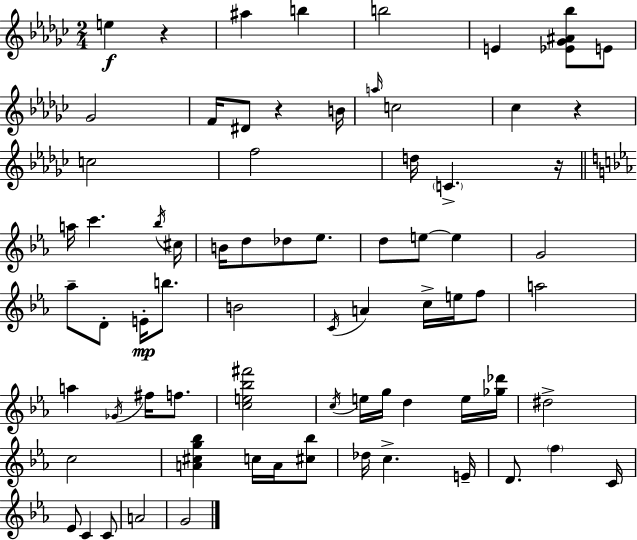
E5/q R/q A#5/q B5/q B5/h E4/q [Eb4,Gb4,A#4,Bb5]/e E4/e Gb4/h F4/s D#4/e R/q B4/s {A5/s} C5/h Cb5/q R/q C5/h F5/h D5/s C4/q. R/s A5/s C6/q. {Bb5/s} C#5/s B4/s D5/e Db5/e Eb5/e. D5/e E5/e E5/q G4/h Ab5/e D4/e E4/s B5/e. B4/h {C4/s} A4/q C5/s E5/s F5/e A5/h A5/q {Gb4/s} F#5/s F5/e. [C5,E5,Bb5,F#6]/h {C5/s} E5/s G5/s D5/q E5/s [Gb5,Db6]/s D#5/h C5/h [A4,C#5,G5,Bb5]/q C5/s A4/s [C#5,Bb5]/e Db5/s C5/q. E4/s D4/e. F5/q C4/s Eb4/e C4/q C4/e A4/h G4/h